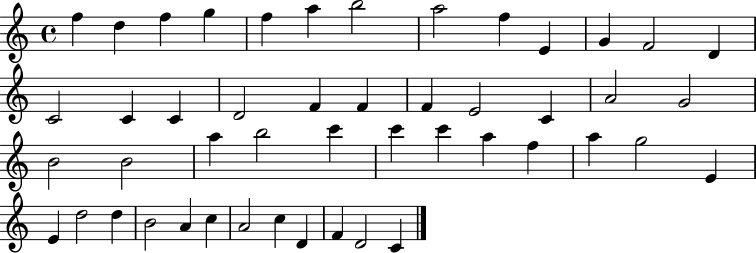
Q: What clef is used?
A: treble